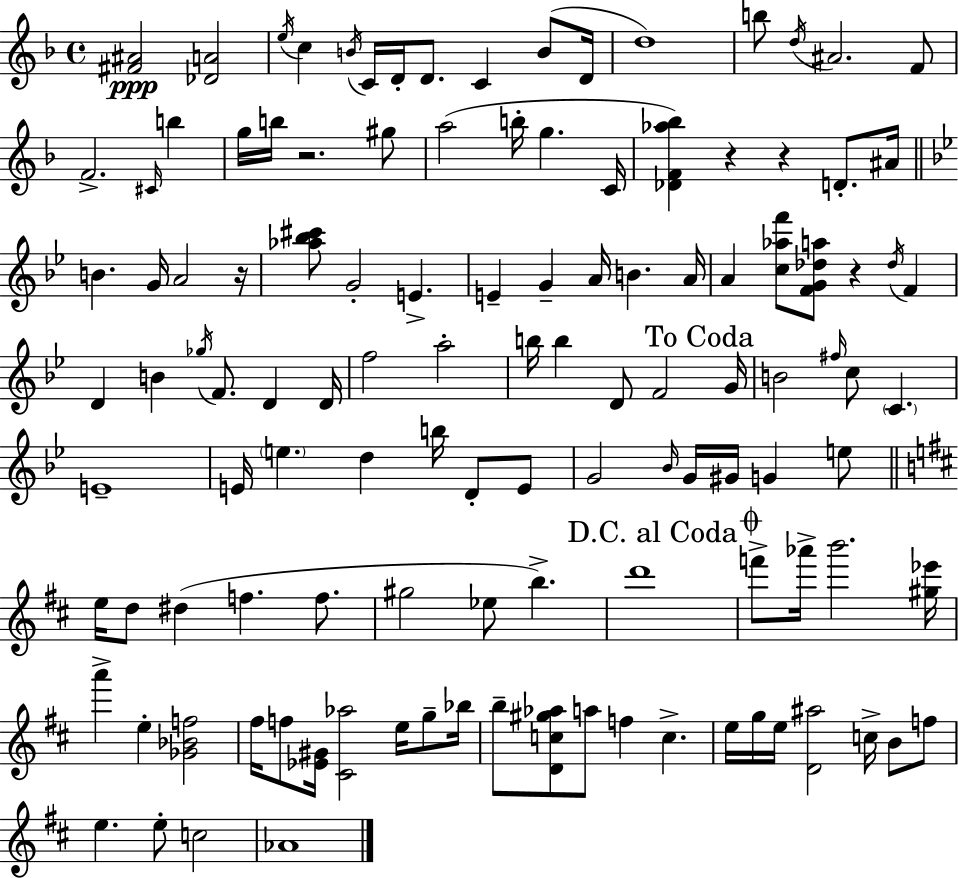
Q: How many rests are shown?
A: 5